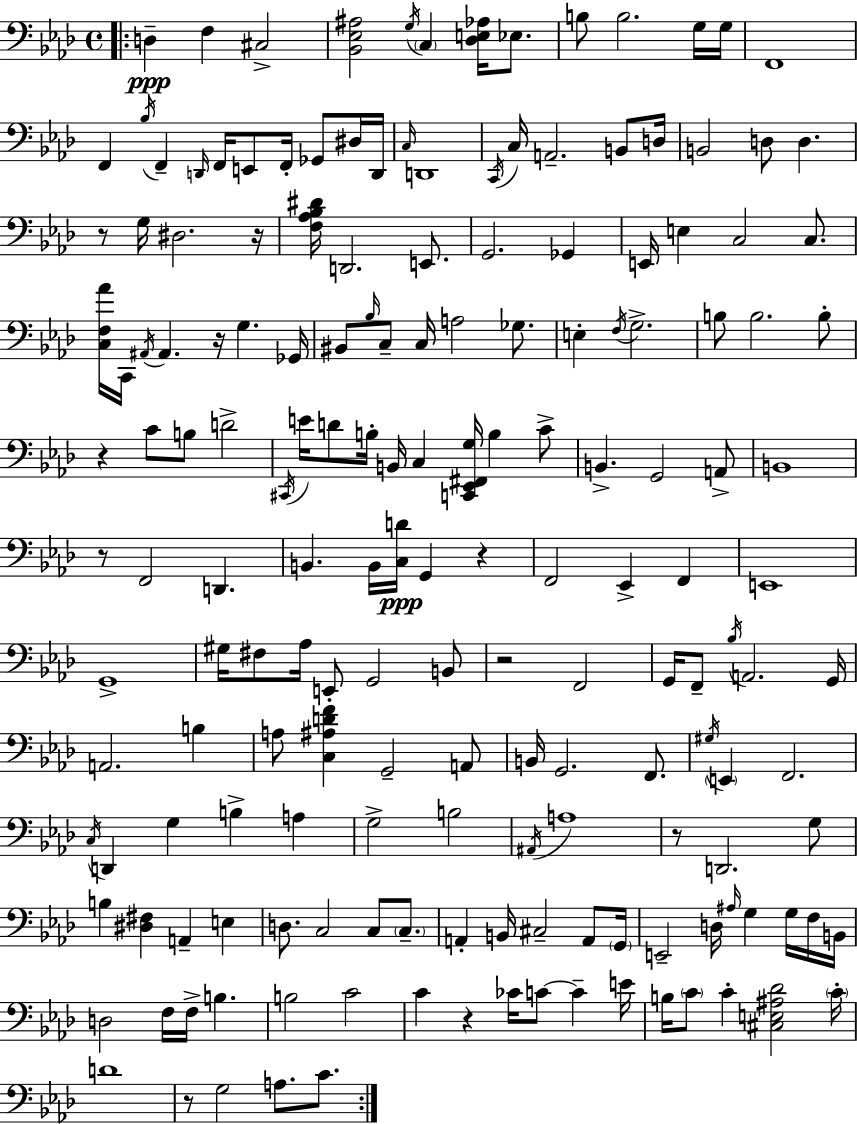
{
  \clef bass
  \time 4/4
  \defaultTimeSignature
  \key aes \major
  \repeat volta 2 { \bar ".|:" d4--\ppp f4 cis2-> | <bes, ees ais>2 \acciaccatura { g16 } \parenthesize c4 <des e aes>16 ees8. | b8 b2. g16 g16 | f,1 | \break f,4 \acciaccatura { bes16 } f,4-- \grace { d,16 } f,16 e,8 f,16-. ges,8 dis16 d,16 | \grace { c16 } d,1 | \acciaccatura { c,16 } c16 a,2.-- b,8 d16 | b,2 d8 d4. | \break r8 g16 dis2. r16 | <f aes bes dis'>16 d,2. e,8. | g,2. ges,4 | e,16 e4 c2 c8. | \break <c f aes'>16 c,16 \acciaccatura { ais,16 } ais,4. r16 g4. ges,16 | bis,8 \grace { bes16 } c8-- c16 a2 ges8. | e4-. \acciaccatura { f16 } g2.-> | b8 b2. b8-. | \break r4 c'8 b8 d'2-> | \acciaccatura { cis,16 } e'16 d'8 b16-. b,16 c4 <c, ees, fis, g>16 b4 c'8-> | b,4.-> g,2 a,8-> | b,1 | \break r8 f,2 d,4. | b,4. b,16 <c d'>16\ppp g,4 r4 | f,2 ees,4-> f,4 | e,1 | \break g,1-> | gis16 fis8 aes16 e,8-. g,2 b,8 | r2 f,2 | g,16 f,8-- \acciaccatura { bes16 } a,2. g,16 | \break a,2. b4 | a8 <c ais d' f'>4 g,2-- a,8 | b,16 g,2. f,8. | \acciaccatura { gis16 } \parenthesize e,4 f,2. | \break \acciaccatura { c16 } d,4 g4 b4-> a4 | g2-> b2 | \acciaccatura { ais,16 } a1 | r8 d,2. g8 | \break b4 <dis fis>4 a,4-- e4 | d8. c2 c8 \parenthesize c8.-- | a,4-. b,16 cis2-- a,8 \parenthesize g,16 | e,2-- d16 \grace { ais16 } g4 g16 f16 b,16 | \break d2 f16 f16-> b4. | b2 c'2 | c'4 r4 ces'16 c'8~ c'4-- e'16 | b16 \parenthesize c'8 c'4-. <cis e ais des'>2 \parenthesize c'16-. | \break d'1 | r8 g2 a8. c'8. | }
}